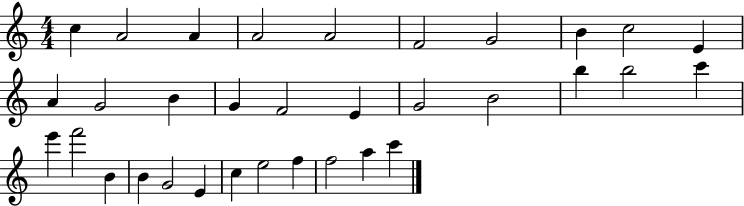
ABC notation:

X:1
T:
M:4/4
L:1/8
K:C
c2 A4 A2 | A4 A4 | F4 G4 | B2 c4 E2 |
A2 G4 B2 | G2 F4 E2 | G4 B4 | b2 b4 c'2 |
e'2 f'4 B2 | B2 G4 E2 | c2 e4 f2 | f4 a2 c'2 |]